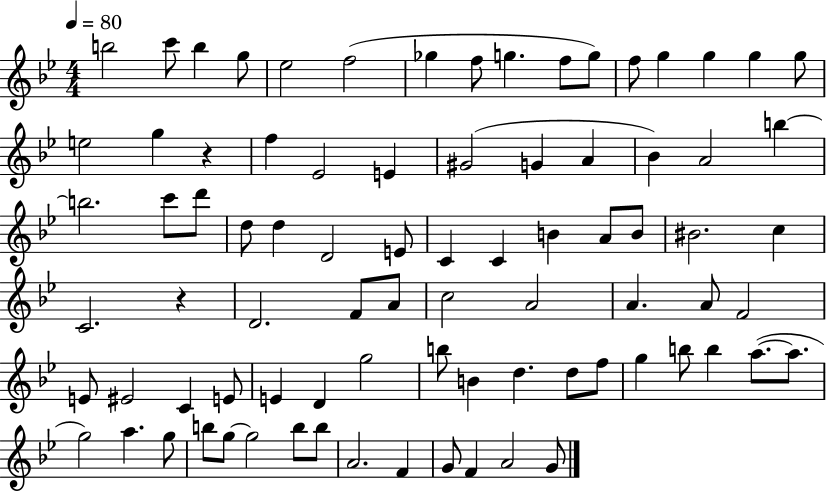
{
  \clef treble
  \numericTimeSignature
  \time 4/4
  \key bes \major
  \tempo 4 = 80
  b''2 c'''8 b''4 g''8 | ees''2 f''2( | ges''4 f''8 g''4. f''8 g''8) | f''8 g''4 g''4 g''4 g''8 | \break e''2 g''4 r4 | f''4 ees'2 e'4 | gis'2( g'4 a'4 | bes'4) a'2 b''4~ | \break b''2. c'''8 d'''8 | d''8 d''4 d'2 e'8 | c'4 c'4 b'4 a'8 b'8 | bis'2. c''4 | \break c'2. r4 | d'2. f'8 a'8 | c''2 a'2 | a'4. a'8 f'2 | \break e'8 eis'2 c'4 e'8 | e'4 d'4 g''2 | b''8 b'4 d''4. d''8 f''8 | g''4 b''8 b''4 a''8.~( a''8. | \break g''2) a''4. g''8 | b''8 g''8~ g''2 b''8 b''8 | a'2. f'4 | g'8 f'4 a'2 g'8 | \break \bar "|."
}